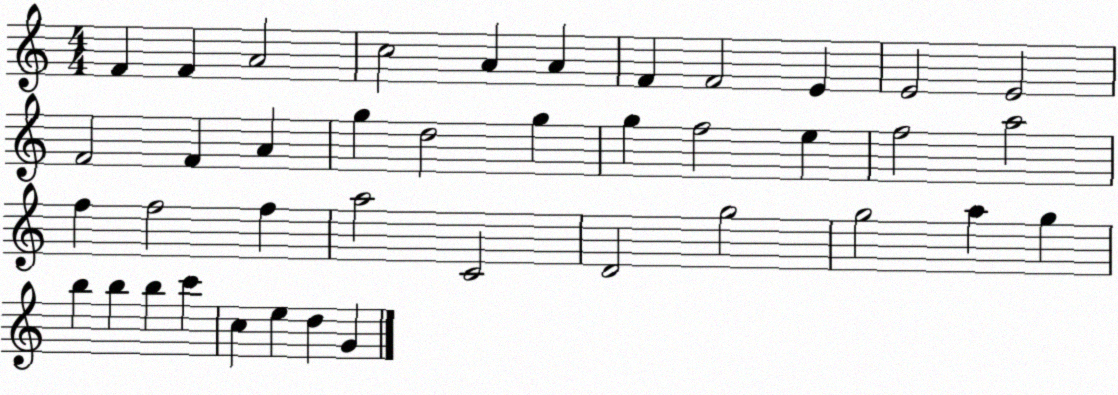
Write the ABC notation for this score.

X:1
T:
M:4/4
L:1/8
K:C
F2 F2 A4 | c4 A2 A2 | F2 F4 E2 | E4 E4 |
F4 F2 A2 | g2 d4 g2 | g2 f4 e2 | f4 a4 |
f2 f4 f2 | a4 C4 | D4 g4 | g4 a2 g2 |
b2 b2 b2 c'2 | c2 e2 d2 G2 |]